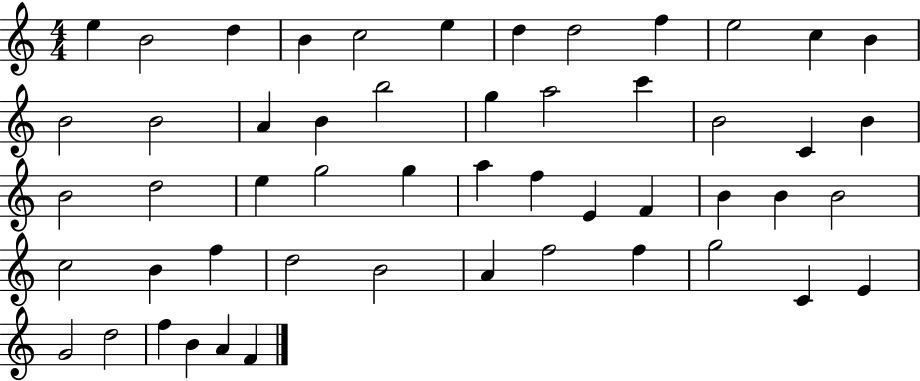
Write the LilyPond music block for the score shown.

{
  \clef treble
  \numericTimeSignature
  \time 4/4
  \key c \major
  e''4 b'2 d''4 | b'4 c''2 e''4 | d''4 d''2 f''4 | e''2 c''4 b'4 | \break b'2 b'2 | a'4 b'4 b''2 | g''4 a''2 c'''4 | b'2 c'4 b'4 | \break b'2 d''2 | e''4 g''2 g''4 | a''4 f''4 e'4 f'4 | b'4 b'4 b'2 | \break c''2 b'4 f''4 | d''2 b'2 | a'4 f''2 f''4 | g''2 c'4 e'4 | \break g'2 d''2 | f''4 b'4 a'4 f'4 | \bar "|."
}